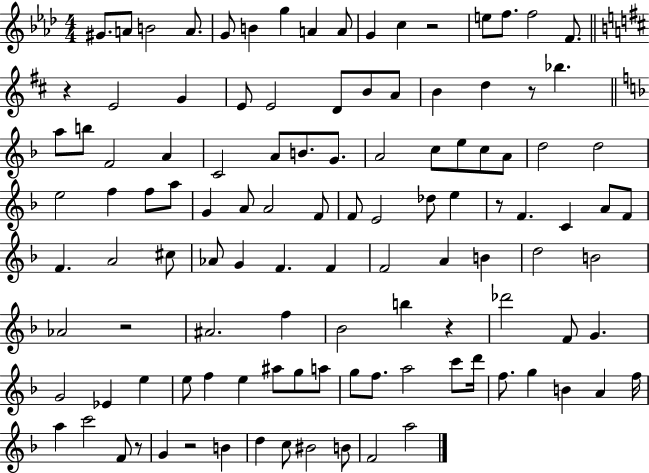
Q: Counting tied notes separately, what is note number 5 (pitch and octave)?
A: G4